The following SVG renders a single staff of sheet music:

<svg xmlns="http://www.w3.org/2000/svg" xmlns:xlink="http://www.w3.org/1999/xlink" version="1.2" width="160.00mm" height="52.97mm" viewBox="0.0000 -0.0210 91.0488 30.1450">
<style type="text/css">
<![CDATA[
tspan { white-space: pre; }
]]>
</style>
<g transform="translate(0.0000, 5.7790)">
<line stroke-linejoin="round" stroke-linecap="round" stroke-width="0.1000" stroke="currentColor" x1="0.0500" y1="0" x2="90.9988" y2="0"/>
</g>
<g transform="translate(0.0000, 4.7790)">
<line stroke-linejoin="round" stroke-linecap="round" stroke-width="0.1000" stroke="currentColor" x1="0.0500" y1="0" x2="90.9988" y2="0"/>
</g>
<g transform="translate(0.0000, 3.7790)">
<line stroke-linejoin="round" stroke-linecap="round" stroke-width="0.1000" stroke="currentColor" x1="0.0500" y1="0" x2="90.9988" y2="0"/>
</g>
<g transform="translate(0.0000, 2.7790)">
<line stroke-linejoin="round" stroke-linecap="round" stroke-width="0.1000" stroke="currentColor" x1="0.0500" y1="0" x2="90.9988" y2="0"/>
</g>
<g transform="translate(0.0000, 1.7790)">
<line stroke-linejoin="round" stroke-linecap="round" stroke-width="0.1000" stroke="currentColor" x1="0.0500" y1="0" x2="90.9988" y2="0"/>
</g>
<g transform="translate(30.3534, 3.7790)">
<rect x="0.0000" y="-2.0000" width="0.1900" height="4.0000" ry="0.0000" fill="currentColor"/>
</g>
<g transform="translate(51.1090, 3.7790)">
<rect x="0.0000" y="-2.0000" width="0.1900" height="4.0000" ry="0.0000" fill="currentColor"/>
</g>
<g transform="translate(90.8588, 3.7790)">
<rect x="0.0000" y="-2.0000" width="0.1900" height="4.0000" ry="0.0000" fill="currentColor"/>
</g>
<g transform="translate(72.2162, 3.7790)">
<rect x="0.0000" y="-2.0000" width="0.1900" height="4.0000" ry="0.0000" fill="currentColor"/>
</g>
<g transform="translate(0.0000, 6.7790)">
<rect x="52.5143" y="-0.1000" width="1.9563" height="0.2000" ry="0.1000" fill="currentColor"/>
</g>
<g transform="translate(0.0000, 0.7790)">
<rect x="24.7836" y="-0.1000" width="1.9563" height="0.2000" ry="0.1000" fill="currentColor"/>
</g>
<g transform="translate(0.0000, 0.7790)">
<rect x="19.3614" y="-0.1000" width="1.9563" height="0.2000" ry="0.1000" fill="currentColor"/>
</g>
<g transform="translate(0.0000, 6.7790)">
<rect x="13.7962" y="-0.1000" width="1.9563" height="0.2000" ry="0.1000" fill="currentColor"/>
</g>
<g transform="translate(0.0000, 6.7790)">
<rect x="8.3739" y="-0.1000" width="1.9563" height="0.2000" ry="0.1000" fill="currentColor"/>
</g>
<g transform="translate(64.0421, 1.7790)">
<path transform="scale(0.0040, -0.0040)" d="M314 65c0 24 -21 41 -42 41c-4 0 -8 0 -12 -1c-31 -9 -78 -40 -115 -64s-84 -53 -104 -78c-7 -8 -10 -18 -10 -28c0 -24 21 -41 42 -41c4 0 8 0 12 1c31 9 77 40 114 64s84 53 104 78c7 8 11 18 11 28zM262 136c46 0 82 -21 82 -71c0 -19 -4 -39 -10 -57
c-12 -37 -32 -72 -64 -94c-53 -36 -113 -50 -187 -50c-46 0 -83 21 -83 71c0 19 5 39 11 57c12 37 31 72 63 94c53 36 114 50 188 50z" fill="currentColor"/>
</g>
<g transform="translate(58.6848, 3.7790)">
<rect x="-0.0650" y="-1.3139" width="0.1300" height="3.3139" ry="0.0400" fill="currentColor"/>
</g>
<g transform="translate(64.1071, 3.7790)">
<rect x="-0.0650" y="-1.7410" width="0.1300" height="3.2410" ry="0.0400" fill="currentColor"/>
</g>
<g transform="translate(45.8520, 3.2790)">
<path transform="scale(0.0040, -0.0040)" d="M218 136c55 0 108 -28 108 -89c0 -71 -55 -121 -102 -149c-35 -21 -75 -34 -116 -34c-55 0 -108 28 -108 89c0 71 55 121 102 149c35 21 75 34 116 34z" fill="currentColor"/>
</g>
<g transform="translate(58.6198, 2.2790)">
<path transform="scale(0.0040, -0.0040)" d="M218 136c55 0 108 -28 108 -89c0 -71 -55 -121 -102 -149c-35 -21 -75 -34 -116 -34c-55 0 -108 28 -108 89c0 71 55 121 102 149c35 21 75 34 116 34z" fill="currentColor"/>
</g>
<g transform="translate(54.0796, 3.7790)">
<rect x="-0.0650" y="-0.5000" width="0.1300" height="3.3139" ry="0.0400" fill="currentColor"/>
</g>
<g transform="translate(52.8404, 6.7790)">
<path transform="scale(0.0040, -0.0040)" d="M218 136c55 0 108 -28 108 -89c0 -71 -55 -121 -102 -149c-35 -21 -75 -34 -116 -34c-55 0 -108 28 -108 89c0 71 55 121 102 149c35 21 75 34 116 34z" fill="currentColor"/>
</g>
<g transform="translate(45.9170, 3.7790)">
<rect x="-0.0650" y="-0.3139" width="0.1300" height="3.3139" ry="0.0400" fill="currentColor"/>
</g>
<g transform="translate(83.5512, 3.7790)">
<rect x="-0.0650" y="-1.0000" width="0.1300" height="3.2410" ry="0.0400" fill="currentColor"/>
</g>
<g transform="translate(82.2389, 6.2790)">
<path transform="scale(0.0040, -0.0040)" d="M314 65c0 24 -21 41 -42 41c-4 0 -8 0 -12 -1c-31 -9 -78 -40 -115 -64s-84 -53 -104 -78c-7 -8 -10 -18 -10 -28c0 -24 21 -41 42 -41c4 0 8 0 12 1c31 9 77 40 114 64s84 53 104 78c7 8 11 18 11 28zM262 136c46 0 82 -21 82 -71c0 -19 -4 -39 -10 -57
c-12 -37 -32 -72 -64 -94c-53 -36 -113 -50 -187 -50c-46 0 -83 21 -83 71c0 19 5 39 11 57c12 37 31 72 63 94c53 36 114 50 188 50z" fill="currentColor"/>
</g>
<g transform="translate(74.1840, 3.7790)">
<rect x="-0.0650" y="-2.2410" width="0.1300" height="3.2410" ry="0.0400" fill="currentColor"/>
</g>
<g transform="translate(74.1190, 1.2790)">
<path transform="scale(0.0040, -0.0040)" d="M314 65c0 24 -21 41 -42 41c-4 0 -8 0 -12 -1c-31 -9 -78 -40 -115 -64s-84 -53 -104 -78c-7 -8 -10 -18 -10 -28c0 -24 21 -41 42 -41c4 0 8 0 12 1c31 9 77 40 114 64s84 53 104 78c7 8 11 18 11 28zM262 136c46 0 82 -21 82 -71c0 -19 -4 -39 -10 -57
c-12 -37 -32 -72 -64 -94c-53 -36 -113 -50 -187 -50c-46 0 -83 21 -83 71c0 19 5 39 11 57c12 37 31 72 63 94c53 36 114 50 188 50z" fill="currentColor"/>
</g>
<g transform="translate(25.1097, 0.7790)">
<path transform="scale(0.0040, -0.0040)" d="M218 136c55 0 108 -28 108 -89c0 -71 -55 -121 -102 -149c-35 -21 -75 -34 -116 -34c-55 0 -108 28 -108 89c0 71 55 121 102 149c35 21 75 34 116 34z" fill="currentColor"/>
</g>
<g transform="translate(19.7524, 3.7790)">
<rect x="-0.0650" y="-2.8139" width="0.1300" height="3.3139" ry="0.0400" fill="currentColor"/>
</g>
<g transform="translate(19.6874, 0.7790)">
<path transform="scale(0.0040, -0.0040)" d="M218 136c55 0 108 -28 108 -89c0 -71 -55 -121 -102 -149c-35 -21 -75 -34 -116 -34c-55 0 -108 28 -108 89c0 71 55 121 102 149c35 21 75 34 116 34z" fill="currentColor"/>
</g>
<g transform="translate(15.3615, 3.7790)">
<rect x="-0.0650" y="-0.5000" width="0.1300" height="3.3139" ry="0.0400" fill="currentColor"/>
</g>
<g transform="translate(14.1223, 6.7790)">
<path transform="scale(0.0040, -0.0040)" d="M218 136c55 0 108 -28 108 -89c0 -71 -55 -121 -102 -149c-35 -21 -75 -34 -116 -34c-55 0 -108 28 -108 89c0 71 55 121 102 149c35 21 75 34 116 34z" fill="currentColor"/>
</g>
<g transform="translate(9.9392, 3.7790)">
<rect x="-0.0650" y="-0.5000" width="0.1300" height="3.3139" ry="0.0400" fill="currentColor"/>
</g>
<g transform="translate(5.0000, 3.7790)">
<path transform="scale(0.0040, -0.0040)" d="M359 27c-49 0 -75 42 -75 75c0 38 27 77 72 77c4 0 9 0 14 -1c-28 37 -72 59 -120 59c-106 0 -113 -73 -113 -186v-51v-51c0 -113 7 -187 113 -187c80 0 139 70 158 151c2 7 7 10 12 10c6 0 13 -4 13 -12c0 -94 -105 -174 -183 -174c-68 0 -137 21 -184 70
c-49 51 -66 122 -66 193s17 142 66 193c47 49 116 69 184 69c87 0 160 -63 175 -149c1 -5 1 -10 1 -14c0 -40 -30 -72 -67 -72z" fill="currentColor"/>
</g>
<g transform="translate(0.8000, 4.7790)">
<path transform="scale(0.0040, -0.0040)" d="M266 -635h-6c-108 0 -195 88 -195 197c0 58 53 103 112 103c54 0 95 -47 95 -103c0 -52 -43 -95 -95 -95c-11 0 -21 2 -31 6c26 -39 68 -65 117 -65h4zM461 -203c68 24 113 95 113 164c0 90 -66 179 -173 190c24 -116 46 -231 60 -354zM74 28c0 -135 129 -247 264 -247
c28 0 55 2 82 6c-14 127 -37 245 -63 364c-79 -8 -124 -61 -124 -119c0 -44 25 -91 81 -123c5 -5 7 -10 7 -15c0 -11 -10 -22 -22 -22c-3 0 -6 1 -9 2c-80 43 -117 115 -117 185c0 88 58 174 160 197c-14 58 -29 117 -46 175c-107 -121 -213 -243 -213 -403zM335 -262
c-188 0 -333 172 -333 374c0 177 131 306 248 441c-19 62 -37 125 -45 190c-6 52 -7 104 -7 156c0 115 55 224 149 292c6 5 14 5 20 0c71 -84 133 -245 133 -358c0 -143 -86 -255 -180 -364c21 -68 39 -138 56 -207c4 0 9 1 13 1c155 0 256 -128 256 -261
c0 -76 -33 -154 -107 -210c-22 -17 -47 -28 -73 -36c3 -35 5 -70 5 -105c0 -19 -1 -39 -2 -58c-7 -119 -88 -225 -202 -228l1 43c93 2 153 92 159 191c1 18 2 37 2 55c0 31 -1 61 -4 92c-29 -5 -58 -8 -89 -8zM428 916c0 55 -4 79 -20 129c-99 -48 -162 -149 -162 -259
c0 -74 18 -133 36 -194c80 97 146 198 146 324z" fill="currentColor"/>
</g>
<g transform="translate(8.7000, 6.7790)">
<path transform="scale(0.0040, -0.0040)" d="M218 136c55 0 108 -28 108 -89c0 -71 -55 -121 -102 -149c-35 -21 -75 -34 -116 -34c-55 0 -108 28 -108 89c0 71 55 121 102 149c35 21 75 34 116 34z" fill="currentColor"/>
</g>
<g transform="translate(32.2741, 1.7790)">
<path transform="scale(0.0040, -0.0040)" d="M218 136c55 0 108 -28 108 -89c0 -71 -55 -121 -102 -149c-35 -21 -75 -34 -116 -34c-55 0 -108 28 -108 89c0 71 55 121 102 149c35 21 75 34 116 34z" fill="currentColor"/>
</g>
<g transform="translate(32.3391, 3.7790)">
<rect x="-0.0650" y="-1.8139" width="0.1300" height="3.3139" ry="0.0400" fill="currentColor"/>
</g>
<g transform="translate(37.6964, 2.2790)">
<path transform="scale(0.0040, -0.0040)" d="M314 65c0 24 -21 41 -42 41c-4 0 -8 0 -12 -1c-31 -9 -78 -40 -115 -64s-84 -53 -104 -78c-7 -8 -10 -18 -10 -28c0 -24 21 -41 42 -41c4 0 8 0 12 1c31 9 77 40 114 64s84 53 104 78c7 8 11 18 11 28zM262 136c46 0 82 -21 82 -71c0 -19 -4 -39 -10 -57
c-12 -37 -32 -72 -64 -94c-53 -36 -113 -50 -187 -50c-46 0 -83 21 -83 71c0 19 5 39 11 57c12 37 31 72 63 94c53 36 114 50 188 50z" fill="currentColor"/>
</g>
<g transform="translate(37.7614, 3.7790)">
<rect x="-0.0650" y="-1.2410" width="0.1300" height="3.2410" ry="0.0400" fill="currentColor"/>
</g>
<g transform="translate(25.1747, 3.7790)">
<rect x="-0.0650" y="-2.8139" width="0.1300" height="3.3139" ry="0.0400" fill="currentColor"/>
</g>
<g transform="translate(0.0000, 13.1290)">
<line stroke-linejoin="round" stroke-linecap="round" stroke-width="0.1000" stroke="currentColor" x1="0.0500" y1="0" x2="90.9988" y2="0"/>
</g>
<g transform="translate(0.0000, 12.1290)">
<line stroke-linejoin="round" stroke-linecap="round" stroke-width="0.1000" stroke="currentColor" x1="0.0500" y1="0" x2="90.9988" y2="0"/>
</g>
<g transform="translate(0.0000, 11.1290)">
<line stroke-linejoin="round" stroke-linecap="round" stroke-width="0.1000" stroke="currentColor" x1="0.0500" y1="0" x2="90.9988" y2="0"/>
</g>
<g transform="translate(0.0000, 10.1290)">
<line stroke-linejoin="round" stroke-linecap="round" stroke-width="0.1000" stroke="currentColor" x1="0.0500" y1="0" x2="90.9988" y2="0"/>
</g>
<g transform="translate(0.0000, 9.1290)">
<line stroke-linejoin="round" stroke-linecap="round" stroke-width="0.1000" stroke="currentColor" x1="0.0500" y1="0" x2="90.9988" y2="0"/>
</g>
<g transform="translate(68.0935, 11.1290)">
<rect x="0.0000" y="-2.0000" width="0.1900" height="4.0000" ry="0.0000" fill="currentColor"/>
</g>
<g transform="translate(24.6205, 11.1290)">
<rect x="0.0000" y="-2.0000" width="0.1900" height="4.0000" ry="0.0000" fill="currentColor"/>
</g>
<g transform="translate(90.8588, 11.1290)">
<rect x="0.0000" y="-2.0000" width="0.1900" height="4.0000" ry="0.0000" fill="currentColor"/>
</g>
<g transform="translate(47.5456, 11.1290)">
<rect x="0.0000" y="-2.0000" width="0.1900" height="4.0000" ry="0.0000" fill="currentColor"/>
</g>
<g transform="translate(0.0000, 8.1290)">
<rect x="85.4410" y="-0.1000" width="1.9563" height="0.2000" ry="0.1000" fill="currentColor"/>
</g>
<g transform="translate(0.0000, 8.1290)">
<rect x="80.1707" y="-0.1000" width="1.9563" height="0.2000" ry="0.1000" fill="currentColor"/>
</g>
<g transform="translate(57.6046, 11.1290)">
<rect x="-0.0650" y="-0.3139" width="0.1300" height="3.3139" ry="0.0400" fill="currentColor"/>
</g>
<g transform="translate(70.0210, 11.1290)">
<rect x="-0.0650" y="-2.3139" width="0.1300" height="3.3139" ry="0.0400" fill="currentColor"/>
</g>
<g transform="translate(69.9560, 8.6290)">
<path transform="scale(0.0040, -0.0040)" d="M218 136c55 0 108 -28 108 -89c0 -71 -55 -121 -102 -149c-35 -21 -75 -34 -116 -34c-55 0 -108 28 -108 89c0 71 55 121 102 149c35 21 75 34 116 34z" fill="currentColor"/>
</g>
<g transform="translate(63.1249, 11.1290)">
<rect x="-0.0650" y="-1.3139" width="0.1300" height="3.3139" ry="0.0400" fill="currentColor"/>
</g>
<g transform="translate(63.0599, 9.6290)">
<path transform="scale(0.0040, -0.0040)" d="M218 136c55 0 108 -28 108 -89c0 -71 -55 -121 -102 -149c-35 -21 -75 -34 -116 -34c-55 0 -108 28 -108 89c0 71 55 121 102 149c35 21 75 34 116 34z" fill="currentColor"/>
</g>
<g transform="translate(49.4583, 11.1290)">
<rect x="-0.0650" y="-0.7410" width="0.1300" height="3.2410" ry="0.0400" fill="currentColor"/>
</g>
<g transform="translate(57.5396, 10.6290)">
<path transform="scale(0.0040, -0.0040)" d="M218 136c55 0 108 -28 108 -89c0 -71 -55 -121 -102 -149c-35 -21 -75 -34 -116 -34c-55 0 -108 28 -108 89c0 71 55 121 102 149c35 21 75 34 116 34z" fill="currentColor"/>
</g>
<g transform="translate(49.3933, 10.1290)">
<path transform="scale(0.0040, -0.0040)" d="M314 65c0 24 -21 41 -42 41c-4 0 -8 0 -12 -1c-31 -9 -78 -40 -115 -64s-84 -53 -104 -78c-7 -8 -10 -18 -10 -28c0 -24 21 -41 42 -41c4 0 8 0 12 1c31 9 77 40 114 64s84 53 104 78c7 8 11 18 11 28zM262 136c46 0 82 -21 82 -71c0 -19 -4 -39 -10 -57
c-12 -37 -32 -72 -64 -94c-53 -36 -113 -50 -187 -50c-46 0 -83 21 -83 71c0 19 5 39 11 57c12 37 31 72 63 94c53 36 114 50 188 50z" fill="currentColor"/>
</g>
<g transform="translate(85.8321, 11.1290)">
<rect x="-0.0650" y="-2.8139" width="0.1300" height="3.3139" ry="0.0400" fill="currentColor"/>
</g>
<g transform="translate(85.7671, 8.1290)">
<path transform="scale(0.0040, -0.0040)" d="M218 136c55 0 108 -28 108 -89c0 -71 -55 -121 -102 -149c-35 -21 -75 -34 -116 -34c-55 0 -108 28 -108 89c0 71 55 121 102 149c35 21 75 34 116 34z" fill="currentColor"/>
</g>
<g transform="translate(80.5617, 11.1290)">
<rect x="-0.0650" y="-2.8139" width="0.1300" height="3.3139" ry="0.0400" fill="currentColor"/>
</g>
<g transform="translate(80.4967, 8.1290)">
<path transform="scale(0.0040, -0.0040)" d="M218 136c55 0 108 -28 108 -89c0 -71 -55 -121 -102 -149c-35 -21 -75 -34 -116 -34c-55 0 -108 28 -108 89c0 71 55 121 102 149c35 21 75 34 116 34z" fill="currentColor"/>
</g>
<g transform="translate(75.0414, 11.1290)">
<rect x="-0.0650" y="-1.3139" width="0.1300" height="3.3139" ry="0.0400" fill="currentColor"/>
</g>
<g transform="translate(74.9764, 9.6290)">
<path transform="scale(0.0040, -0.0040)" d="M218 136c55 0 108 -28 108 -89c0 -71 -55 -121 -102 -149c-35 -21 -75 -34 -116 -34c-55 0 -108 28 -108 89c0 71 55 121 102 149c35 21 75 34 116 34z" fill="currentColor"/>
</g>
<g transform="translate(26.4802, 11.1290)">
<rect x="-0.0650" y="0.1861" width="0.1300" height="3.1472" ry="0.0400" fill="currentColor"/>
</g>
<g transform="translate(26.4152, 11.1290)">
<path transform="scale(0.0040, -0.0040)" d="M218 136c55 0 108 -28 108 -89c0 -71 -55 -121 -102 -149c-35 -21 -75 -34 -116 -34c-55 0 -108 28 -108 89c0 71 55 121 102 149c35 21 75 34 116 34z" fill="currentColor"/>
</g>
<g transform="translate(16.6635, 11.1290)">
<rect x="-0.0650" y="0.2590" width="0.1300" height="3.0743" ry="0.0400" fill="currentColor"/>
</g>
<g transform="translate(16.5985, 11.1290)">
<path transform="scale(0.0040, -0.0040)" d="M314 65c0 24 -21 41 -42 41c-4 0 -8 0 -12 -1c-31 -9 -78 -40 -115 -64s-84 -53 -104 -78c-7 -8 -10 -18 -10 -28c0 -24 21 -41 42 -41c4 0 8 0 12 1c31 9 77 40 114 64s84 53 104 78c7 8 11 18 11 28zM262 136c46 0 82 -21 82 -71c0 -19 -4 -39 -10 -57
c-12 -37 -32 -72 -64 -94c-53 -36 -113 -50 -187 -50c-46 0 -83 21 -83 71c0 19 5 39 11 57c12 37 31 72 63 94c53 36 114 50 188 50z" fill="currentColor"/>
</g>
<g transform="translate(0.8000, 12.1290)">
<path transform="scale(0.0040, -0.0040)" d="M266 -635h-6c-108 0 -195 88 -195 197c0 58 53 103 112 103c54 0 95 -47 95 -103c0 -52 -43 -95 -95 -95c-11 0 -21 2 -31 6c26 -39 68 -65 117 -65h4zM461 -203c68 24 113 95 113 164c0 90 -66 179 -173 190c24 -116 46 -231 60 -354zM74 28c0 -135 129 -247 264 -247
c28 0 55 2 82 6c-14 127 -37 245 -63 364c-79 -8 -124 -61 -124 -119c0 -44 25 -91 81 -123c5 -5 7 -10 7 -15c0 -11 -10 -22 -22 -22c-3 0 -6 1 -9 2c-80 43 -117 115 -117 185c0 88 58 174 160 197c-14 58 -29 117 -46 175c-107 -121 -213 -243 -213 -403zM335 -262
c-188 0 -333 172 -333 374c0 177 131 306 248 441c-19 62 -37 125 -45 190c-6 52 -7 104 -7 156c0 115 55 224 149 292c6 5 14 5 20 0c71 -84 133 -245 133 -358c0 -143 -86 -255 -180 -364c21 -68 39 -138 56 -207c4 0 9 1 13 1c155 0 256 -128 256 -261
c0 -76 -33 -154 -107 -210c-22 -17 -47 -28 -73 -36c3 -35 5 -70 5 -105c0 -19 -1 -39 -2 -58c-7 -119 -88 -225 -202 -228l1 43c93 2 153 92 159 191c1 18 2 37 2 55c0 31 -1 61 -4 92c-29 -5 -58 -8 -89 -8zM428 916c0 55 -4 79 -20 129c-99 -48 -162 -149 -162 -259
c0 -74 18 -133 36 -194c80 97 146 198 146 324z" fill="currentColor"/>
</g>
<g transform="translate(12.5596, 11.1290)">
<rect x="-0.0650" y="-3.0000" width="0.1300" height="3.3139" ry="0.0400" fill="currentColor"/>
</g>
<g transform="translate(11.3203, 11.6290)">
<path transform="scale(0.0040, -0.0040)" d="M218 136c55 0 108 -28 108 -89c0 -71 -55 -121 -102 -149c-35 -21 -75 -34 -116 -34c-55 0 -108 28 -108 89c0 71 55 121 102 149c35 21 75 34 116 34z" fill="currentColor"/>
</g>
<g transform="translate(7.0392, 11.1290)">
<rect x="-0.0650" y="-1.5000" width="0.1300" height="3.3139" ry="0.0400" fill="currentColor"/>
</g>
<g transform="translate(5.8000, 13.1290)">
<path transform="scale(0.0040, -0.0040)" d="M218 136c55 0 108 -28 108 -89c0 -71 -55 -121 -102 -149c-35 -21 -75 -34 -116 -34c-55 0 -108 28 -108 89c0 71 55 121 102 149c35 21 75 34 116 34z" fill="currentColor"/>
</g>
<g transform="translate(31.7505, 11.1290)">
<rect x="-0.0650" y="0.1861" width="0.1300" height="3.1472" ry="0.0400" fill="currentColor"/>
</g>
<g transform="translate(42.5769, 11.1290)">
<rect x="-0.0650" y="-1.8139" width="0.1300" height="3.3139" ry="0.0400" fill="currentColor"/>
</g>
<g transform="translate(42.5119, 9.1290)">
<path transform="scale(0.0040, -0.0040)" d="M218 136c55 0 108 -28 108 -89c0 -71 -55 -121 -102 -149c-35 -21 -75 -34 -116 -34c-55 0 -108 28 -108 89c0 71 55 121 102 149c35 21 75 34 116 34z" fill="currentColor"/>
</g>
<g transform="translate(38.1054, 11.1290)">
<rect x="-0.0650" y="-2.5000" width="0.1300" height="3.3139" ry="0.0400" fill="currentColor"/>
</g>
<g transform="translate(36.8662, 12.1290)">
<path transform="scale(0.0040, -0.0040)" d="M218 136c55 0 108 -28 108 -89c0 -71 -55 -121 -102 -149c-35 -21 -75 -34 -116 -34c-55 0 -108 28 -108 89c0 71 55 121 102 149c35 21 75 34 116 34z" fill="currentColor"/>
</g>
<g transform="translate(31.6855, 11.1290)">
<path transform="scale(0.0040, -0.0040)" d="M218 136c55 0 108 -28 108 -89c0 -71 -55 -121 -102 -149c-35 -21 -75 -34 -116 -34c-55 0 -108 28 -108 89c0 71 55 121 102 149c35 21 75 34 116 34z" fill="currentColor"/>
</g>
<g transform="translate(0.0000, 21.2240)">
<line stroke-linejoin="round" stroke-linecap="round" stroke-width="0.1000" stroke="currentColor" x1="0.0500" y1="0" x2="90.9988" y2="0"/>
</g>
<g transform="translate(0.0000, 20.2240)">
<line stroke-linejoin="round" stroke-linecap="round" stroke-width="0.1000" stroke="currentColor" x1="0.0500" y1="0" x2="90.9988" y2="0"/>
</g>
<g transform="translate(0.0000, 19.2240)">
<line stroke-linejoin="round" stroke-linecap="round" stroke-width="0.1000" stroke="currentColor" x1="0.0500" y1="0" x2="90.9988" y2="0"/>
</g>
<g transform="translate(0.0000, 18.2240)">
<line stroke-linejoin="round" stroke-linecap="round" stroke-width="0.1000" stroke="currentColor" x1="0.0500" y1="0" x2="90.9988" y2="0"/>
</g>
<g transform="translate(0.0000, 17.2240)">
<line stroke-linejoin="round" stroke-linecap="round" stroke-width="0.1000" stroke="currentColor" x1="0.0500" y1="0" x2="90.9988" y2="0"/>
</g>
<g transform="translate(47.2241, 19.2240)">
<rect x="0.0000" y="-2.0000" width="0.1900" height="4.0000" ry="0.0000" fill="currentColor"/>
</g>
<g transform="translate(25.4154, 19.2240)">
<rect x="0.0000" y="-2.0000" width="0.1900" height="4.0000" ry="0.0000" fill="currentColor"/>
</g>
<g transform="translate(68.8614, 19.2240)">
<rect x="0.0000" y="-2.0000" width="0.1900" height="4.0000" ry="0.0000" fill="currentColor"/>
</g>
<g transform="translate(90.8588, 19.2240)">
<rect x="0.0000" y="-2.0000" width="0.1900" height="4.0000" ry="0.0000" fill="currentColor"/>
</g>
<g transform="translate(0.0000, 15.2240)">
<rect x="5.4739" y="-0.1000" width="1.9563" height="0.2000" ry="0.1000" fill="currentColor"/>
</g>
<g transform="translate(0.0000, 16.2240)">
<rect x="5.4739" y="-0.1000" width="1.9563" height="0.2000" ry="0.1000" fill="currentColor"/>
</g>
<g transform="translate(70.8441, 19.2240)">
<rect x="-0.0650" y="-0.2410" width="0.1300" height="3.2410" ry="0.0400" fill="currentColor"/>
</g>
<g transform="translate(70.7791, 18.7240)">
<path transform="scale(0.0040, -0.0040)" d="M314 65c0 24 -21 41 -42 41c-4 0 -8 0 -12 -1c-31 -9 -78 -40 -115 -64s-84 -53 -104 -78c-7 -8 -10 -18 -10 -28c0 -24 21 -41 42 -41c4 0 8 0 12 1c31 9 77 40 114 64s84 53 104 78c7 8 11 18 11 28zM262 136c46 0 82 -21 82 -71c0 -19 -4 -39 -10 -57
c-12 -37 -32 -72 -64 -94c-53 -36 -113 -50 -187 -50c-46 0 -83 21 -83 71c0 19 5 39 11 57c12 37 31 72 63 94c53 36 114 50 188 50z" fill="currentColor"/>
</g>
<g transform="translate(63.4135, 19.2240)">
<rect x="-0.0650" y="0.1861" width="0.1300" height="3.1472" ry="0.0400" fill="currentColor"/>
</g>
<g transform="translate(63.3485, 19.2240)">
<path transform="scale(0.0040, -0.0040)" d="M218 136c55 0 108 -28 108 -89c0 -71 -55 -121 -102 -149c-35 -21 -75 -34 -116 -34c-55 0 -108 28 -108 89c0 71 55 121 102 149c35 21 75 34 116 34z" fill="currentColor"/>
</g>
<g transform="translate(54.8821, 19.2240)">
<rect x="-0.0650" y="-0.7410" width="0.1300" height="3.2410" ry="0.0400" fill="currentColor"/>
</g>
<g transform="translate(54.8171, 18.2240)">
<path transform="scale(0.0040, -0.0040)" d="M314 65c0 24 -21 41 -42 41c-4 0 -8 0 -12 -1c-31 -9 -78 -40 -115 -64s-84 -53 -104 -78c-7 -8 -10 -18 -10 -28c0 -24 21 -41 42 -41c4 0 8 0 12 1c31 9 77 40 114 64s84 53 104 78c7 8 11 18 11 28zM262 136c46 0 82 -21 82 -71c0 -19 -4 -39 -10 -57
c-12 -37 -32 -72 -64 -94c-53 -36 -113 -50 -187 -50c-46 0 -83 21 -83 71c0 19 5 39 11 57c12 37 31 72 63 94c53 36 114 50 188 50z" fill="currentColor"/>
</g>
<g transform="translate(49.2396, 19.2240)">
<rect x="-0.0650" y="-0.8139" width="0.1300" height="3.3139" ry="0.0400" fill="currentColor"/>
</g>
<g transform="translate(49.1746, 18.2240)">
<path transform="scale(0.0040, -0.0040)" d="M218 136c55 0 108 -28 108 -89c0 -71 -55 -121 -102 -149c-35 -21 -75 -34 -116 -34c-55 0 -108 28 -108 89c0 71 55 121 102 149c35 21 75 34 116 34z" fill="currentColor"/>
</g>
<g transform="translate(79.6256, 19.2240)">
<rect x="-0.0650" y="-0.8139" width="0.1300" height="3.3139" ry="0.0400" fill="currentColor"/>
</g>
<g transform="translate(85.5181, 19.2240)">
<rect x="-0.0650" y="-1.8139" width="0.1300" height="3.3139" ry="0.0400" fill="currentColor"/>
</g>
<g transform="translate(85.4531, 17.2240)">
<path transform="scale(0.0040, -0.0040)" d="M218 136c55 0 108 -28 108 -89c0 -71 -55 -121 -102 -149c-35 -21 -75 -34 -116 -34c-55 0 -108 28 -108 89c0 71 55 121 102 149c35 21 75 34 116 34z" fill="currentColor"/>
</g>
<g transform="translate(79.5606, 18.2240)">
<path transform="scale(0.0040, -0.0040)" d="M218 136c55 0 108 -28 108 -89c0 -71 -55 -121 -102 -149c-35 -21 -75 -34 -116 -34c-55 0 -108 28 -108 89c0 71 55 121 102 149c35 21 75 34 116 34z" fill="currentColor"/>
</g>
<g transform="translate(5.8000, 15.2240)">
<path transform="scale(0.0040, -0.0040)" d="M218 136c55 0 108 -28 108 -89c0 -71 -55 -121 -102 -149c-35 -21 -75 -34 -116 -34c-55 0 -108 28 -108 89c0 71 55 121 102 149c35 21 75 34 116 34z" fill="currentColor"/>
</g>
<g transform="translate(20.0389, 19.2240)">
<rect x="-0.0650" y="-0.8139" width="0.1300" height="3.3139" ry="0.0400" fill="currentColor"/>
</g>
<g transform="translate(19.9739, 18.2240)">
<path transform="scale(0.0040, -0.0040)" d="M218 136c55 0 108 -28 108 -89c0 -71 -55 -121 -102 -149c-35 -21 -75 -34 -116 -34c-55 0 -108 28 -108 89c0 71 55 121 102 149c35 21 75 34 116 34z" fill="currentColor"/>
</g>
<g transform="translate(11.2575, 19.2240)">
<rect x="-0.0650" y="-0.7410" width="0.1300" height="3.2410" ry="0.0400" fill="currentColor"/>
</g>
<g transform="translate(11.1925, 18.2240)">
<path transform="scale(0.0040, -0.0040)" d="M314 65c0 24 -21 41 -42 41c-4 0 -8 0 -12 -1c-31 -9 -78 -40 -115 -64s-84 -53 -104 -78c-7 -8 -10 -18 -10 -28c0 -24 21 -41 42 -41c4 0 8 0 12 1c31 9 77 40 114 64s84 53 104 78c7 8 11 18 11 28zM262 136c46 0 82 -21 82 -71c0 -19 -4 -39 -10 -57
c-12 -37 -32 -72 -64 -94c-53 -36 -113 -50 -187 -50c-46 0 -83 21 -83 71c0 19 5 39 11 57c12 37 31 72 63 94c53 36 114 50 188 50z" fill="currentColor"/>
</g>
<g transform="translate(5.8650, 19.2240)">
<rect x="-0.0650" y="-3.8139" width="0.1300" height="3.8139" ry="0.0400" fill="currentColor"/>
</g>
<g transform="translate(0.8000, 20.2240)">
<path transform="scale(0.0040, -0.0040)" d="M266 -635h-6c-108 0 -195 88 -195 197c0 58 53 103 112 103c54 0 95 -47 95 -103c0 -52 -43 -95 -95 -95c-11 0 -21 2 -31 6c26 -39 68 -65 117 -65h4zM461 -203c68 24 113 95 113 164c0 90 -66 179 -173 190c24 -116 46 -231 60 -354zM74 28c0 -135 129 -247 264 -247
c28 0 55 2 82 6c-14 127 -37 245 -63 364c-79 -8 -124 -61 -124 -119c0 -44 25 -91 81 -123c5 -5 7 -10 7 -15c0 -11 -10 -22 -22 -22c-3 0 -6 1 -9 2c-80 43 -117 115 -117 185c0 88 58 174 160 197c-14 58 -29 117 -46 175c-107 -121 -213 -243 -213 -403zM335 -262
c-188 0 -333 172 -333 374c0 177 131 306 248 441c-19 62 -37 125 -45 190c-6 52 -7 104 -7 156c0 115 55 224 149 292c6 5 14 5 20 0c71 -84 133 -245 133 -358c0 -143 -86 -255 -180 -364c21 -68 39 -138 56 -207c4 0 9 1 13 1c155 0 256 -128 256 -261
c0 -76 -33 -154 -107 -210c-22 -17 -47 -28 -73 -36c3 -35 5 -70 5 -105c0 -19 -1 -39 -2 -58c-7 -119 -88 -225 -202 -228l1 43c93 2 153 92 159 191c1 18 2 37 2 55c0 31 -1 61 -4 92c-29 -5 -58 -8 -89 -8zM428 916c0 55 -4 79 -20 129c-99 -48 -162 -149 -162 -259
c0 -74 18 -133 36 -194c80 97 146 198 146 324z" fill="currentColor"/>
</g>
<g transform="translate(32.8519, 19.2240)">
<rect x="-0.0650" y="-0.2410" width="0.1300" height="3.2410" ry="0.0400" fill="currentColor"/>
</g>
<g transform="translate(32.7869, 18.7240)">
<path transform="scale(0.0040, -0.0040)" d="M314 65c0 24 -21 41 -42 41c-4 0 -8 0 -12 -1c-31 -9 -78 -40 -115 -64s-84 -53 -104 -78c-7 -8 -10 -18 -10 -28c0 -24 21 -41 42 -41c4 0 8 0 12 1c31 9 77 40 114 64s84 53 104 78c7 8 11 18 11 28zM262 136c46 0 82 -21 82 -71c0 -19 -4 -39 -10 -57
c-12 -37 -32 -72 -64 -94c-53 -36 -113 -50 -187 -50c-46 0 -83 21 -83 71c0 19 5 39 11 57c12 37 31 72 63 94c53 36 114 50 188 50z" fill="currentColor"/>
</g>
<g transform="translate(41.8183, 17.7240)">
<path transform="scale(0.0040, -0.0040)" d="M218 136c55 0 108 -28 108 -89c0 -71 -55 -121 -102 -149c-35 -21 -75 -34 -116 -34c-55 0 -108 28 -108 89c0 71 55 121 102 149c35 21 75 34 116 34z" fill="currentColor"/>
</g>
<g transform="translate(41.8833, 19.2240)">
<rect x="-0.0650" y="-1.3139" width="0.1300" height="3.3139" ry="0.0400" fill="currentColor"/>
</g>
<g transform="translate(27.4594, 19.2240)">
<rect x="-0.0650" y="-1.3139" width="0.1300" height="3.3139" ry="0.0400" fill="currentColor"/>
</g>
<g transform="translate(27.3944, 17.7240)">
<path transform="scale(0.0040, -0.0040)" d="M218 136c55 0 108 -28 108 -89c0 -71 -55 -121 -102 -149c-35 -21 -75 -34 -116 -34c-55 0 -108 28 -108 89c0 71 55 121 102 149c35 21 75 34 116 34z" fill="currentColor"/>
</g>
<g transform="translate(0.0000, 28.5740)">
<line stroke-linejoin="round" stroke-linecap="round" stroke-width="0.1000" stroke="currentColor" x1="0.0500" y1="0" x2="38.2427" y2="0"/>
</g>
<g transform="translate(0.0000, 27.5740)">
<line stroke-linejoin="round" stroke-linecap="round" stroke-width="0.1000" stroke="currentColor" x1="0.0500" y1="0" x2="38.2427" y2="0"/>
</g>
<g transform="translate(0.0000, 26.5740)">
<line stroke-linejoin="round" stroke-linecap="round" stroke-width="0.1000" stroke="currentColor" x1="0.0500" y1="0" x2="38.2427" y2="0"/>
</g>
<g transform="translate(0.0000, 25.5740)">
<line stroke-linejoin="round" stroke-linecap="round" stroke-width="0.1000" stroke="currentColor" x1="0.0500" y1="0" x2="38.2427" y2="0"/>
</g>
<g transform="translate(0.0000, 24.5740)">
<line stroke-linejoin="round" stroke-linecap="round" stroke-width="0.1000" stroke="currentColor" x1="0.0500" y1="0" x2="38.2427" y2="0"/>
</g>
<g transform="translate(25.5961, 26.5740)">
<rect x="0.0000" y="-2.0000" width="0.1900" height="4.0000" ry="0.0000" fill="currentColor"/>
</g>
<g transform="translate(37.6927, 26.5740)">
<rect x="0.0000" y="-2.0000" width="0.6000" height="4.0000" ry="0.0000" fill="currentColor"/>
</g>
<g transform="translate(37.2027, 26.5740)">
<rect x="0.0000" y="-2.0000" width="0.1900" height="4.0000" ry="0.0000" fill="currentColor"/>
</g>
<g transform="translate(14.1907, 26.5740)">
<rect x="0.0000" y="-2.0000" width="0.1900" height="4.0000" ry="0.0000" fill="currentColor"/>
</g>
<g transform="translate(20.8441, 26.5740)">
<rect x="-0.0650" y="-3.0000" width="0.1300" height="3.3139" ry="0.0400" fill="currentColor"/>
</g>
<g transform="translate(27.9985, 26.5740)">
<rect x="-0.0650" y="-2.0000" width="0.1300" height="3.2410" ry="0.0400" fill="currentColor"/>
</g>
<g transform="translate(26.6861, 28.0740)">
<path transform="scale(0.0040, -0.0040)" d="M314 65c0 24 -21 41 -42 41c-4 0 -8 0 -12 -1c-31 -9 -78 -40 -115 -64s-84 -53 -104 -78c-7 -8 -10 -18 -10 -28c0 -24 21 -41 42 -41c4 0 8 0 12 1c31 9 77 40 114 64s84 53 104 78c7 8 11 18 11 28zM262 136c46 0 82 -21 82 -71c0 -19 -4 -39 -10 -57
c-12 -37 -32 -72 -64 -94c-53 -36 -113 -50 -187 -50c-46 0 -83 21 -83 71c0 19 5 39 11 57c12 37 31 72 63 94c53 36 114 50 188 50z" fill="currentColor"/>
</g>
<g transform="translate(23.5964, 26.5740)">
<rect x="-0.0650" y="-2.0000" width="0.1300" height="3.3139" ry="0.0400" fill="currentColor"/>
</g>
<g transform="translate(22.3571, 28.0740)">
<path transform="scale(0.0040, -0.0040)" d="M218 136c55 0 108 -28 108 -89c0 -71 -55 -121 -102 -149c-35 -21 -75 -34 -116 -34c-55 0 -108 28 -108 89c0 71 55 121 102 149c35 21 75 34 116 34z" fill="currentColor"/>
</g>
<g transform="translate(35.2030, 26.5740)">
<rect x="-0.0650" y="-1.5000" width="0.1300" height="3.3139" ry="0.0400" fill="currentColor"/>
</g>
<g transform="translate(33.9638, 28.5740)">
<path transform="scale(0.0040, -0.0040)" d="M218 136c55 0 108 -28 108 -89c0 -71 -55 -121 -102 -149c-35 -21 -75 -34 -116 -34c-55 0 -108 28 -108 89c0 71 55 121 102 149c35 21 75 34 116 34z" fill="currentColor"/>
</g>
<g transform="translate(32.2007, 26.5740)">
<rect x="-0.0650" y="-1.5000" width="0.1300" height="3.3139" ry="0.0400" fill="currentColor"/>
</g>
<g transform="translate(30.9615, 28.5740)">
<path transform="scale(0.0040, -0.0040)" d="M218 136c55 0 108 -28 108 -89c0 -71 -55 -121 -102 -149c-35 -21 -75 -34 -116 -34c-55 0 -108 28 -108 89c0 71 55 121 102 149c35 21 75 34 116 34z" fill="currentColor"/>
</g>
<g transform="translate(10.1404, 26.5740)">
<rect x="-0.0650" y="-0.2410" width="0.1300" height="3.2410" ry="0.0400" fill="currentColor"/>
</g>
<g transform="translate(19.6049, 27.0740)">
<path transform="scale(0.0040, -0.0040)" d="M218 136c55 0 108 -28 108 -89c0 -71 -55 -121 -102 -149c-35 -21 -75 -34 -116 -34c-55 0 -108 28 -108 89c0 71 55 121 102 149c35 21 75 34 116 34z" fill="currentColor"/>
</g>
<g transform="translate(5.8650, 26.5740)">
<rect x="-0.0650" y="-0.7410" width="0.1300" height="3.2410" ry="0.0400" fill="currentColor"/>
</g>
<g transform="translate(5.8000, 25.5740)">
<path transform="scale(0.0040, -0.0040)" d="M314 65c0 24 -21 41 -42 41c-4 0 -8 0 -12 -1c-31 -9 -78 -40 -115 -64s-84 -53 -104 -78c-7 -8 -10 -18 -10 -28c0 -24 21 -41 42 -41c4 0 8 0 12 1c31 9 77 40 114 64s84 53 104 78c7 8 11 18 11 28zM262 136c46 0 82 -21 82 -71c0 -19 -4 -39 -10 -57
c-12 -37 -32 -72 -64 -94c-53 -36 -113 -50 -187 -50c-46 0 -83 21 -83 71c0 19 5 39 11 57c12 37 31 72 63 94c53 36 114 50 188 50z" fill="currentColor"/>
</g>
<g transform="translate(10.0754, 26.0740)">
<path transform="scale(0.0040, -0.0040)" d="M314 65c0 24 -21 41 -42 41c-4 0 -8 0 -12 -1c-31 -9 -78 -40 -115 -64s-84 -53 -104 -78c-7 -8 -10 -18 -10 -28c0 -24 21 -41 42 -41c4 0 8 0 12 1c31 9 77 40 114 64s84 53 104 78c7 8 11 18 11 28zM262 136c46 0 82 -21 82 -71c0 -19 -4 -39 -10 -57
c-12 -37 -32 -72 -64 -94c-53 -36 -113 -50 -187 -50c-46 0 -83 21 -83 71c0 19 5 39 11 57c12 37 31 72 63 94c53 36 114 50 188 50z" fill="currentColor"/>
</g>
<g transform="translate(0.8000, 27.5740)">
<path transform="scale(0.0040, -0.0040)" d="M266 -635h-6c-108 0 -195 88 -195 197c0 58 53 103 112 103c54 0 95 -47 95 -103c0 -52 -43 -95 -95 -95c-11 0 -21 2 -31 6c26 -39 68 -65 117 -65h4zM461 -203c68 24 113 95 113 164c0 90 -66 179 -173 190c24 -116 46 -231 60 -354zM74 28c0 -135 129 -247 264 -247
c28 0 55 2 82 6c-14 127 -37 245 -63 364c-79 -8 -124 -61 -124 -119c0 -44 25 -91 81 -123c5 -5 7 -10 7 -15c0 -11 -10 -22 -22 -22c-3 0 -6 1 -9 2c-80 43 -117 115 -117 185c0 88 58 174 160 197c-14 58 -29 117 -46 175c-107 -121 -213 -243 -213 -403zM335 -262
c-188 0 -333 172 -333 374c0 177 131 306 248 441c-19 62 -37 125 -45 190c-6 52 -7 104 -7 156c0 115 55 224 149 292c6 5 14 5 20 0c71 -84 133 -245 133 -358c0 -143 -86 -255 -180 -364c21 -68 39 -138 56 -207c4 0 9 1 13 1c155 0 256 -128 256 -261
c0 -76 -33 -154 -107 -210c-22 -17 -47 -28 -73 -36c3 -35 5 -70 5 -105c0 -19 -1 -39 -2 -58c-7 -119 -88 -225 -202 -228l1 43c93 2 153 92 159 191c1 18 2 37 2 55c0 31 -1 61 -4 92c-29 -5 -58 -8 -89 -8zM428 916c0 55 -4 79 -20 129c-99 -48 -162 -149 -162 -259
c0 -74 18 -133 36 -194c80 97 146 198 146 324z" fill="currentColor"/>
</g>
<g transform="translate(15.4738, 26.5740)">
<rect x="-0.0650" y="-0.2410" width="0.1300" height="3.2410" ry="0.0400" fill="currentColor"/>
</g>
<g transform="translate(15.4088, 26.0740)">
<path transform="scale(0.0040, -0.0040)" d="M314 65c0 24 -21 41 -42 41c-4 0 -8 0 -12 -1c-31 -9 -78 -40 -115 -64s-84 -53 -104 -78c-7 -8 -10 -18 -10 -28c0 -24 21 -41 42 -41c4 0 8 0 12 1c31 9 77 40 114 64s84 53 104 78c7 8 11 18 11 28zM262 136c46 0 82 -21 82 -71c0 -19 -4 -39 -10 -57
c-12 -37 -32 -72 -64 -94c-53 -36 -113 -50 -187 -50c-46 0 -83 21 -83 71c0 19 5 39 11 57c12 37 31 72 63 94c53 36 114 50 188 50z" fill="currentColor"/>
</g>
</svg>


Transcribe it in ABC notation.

X:1
T:
M:C
L:1/8
K:C
C2 C2 a2 a2 | f2 e4 c2 | C2 e2 f4 | g4 D4 |
E2 A2 B4 | B2 B2 G2 f2 | d4 c2 e2 | g2 e2 a2 a2 |
c'2 d4 d2 | e2 c4 e2 | d2 d4 B2 | c4 d2 f2 |
d4 c4 | c4 A2 F2 | F4 E2 E2 |]